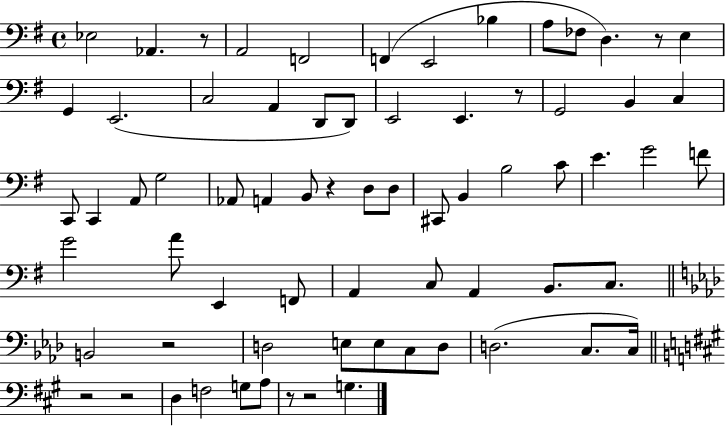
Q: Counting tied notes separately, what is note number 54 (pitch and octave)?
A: D3